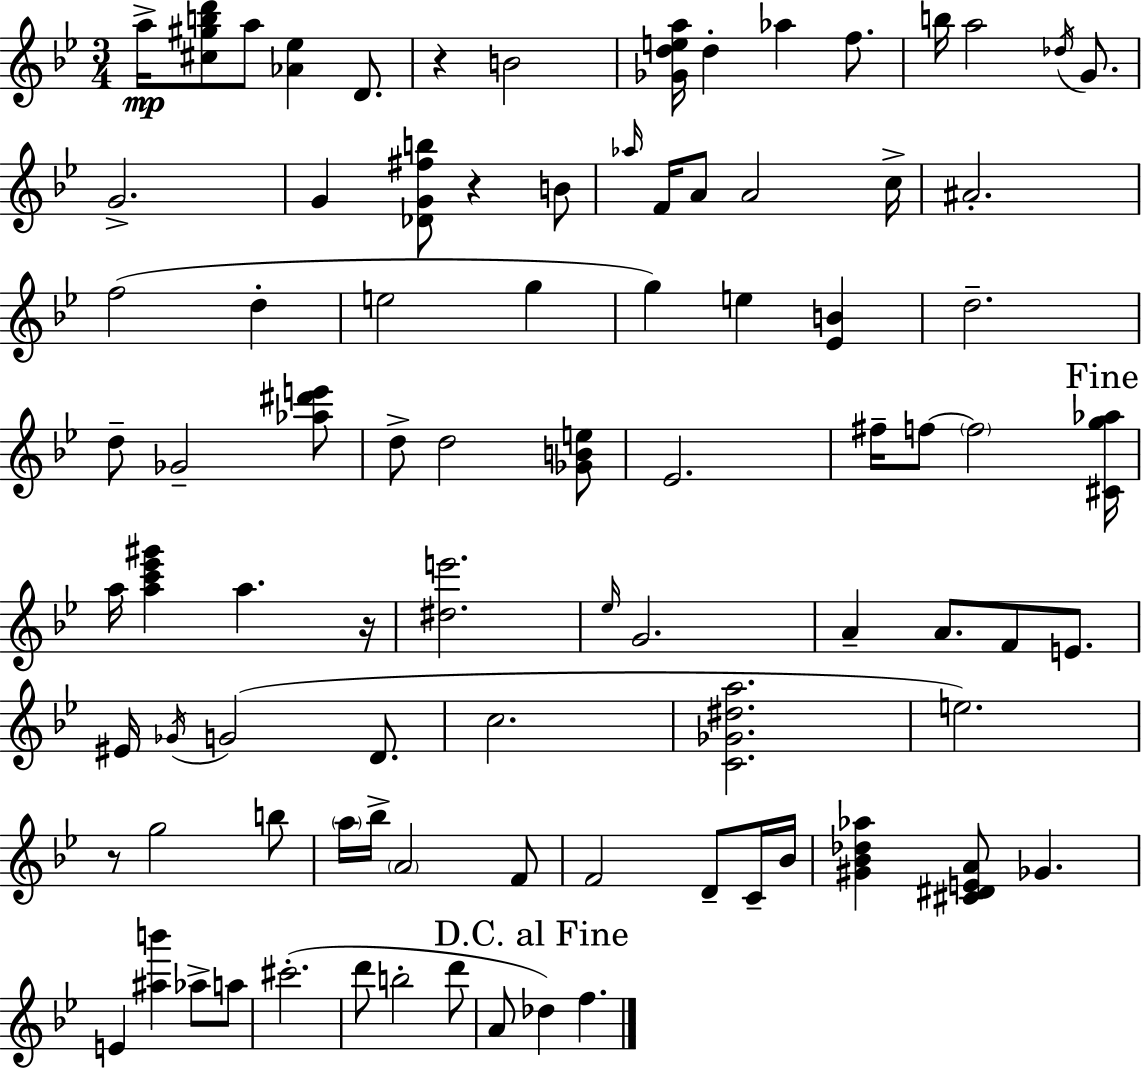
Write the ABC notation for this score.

X:1
T:
M:3/4
L:1/8
K:Gm
!mp!!accent!a/2 [^c^g=bd'] a [_Ae]2 D3/2 | z2 =B4 | [_Gd=ea]/2 .d2 _a2 f3/2 | =b/2 a4 {/_d/2} G3/2 |
!accent!G6 | G2 [_DG^f=b] z2 =B | {_a/2} F/2 =A =A4 !accent!c/2 | .^A6 |
(f4 .d2 | =e4 g2 | g2) =e2 [_E=B]2 | !tenuto!d6 |
!tenuto!d !tenuto!_G4 [_a^d'=e'] | !accent!d d4 [_G=B=e] | E6 | !tenuto!^f/2 =f- =f4 [^Cg_a]/2 "^Fine"|
a/2 [ac'e'^g']2 a3 z/2 | [^d=e']6 | {e/2} G6 | !tenuto!A2 A3/2 F =E3/2 |
^E/2 {/_G/2} (=G4 D3/2 | c6 | [C_G^da]6 | =e6) |
z g4 =b | a/2 !accent!b/2 A4 F | F4 !tenuto!D !tenuto!C/2 B/2 | [^GB_d_a]2 [^C^D=E=A] _G3 |
=E2 [^a=b']2 !accent!_a =a | (.^c'6 | d' .=b4 d' | A _d2) f3 "^D.C. al Fine"|]